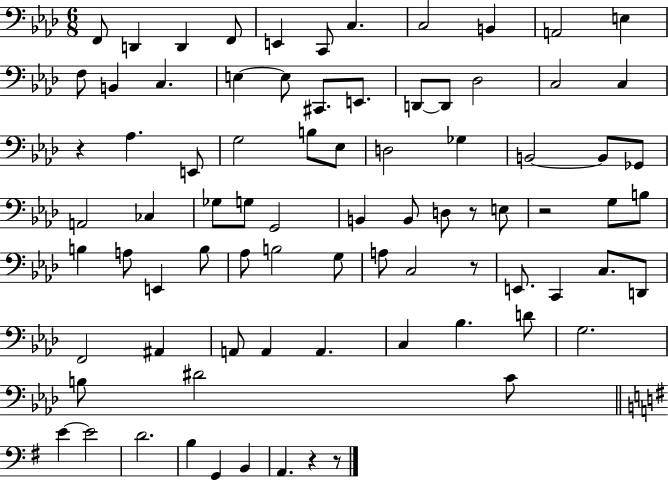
X:1
T:
M:6/8
L:1/8
K:Ab clef=bass
F,, =D,,2 =D,,2 F,, | =E,,2 C,, C,3 | C,4 =B,,2 | =A,,4 =E,2 |
F, =B,,2 C,3 | =E,2- =E, ^C,,3/2 =E,,3/2 | =D,,- =D,, _D,4 | C,4 C,2 |
z2 A,3 =E,, | G,4 =B, E, | =D,4 _G,2 | =B,,4- =B,, _G,, |
=A,,4 _C,2 | _G, =G, =G,,4 | =B,,2 =B,, =D, z =E, | z4 G, =B, |
=B,2 =A, =E,,2 =B, | A, =B,4 G, | =A, C,4 z | =E,,3/2 C,,2 C,3/2 =D,, |
F,,4 ^A,,2 | =A,, =A,,2 =A,,3 | C,2 B,3 =D | G,6 |
=B, ^D4 C ||
K:Em clef=bass
E2- E4 | D6 | B,2 G,,2 B,,2 | A,,3 z2 z |]